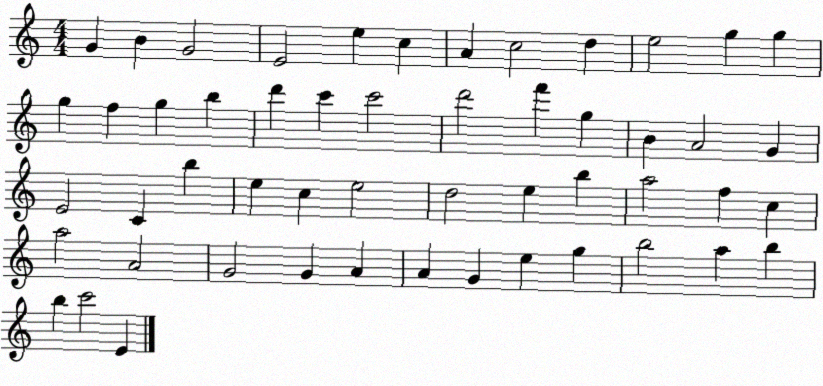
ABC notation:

X:1
T:
M:4/4
L:1/8
K:C
G2 B2 G4 | E4 e2 c2 | A2 c4 d2 | e4 g2 g2 |
g2 f2 g2 b2 | d'2 c'2 c'4 | d'4 f'2 g2 | B2 A4 G2 |
E4 C2 b2 | e2 c2 e4 | d4 e2 b2 | a4 f2 c2 |
a4 A4 | G4 G2 A2 | A2 G2 e2 g2 | b4 a2 b2 |
b2 c'4 E2 |]